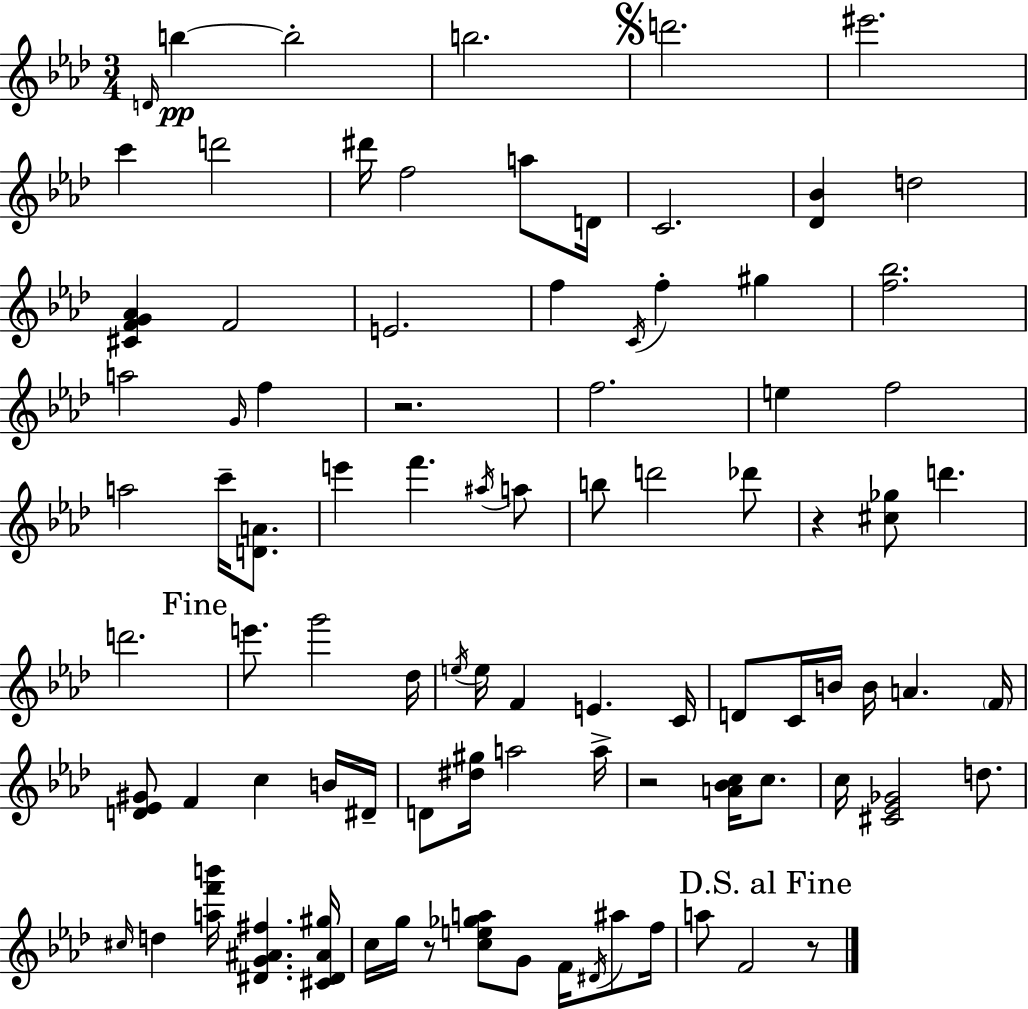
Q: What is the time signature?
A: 3/4